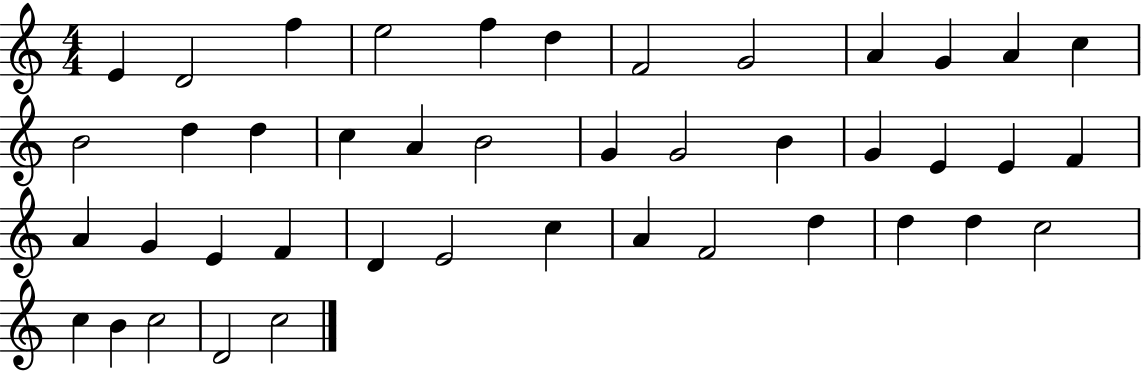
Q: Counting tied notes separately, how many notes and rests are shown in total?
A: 43